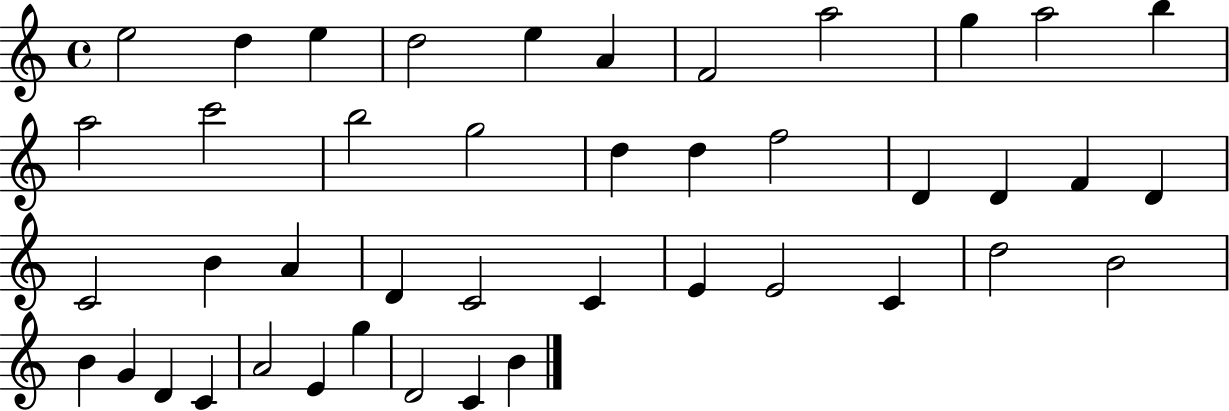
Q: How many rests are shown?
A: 0